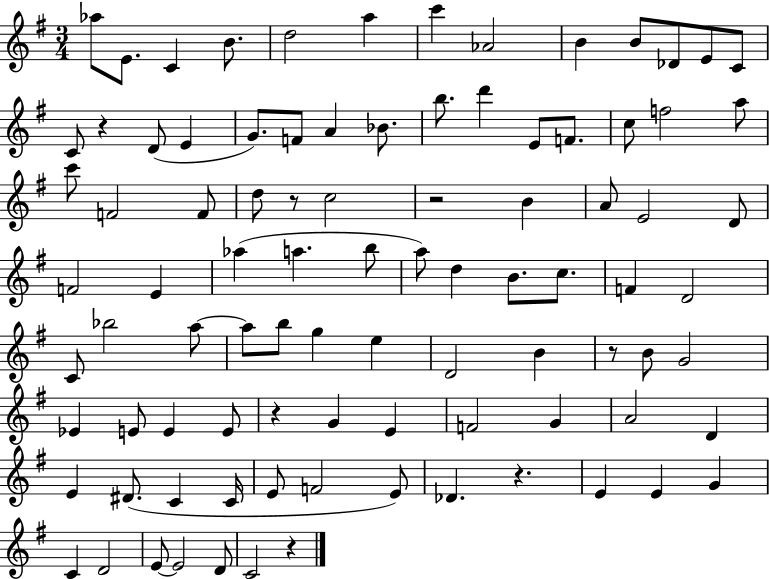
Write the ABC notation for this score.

X:1
T:
M:3/4
L:1/8
K:G
_a E3/2 C2 B3/2 | d4 a2 | c'2 _A4 | B2 B _D E C |
C z2 (D E2 | G3/2) =F A2 _B3/2 | b3/2 d'2 E =F3/2 | c =f4 a |
c' =F4 =F | d z c4 | z4 B2 | A E4 D |
=F4 E2 | (_a2 =a3 b | a) d2 B3/2 c3/2 | =F2 D4 |
C _b4 a- | a b g2 e2 | D4 B2 | z B G4 |
_E2 =E =E2 =E | z2 G2 E2 | =F4 G2 | A4 D2 |
E2 (^D3/2 C2 C/2 | E =F4 E) | _D3 z3 | E2 E2 G2 |
C2 D4 | E- E4 D | C4 z2 |]